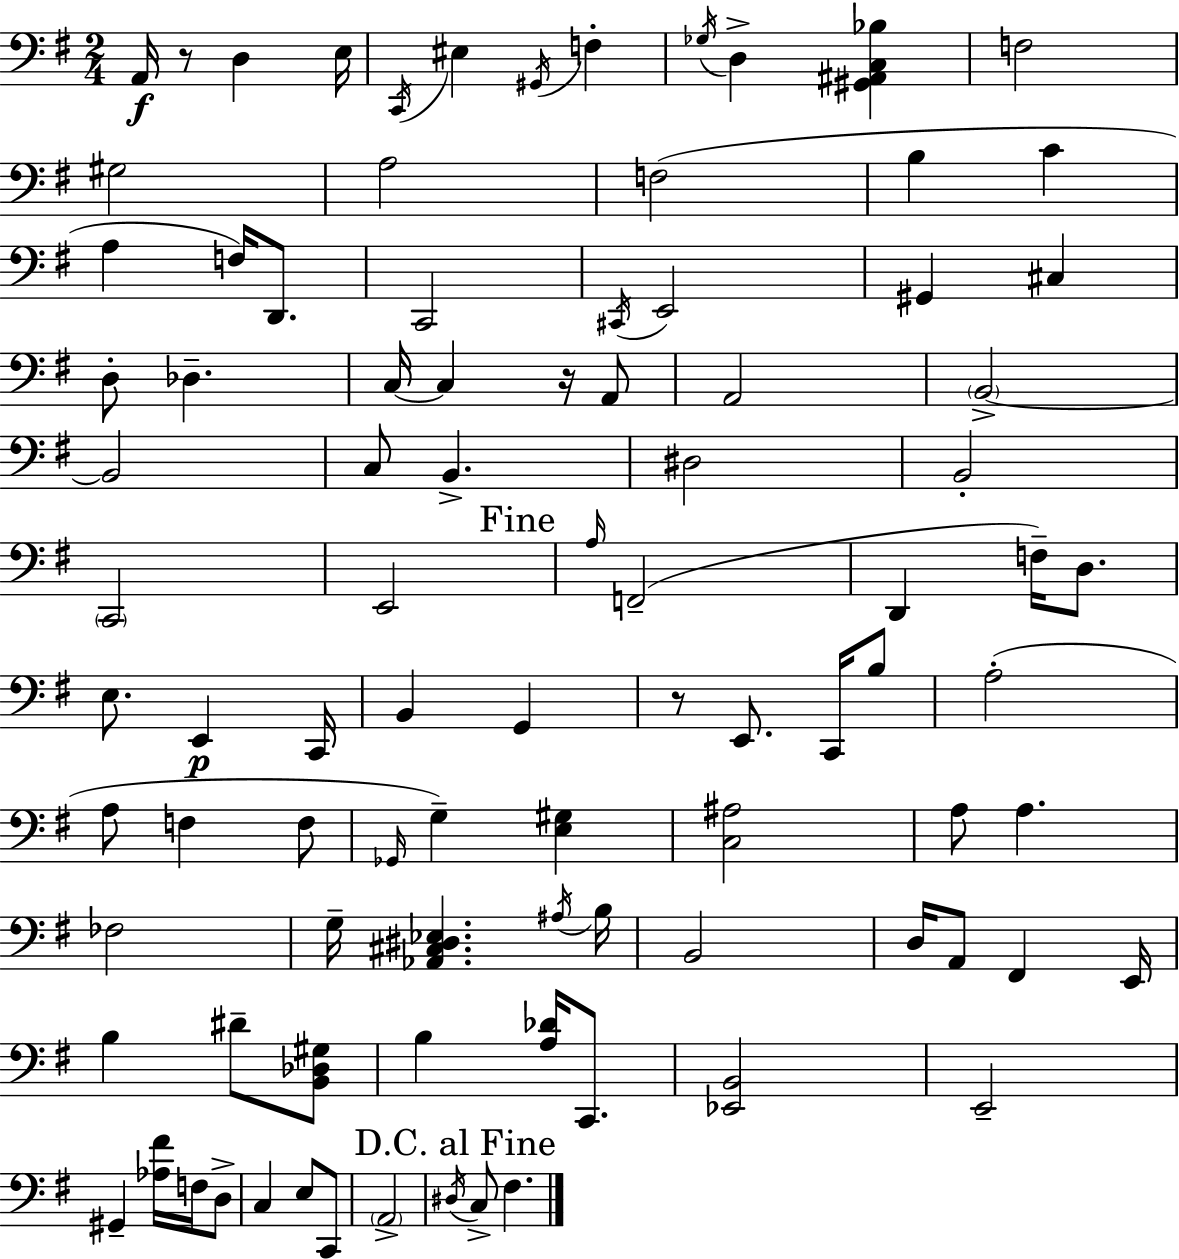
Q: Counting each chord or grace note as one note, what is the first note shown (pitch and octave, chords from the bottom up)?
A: A2